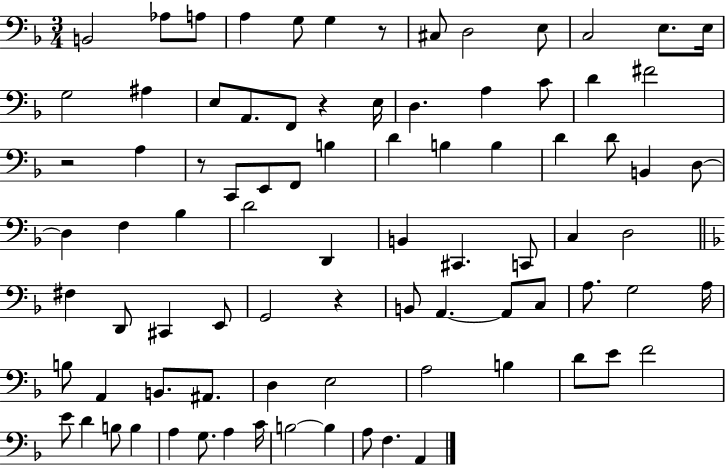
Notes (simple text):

B2/h Ab3/e A3/e A3/q G3/e G3/q R/e C#3/e D3/h E3/e C3/h E3/e. E3/s G3/h A#3/q E3/e A2/e. F2/e R/q E3/s D3/q. A3/q C4/e D4/q F#4/h R/h A3/q R/e C2/e E2/e F2/e B3/q D4/q B3/q B3/q D4/q D4/e B2/q D3/e D3/q F3/q Bb3/q D4/h D2/q B2/q C#2/q. C2/e C3/q D3/h F#3/q D2/e C#2/q E2/e G2/h R/q B2/e A2/q. A2/e C3/e A3/e. G3/h A3/s B3/e A2/q B2/e. A#2/e. D3/q E3/h A3/h B3/q D4/e E4/e F4/h E4/e D4/q B3/e B3/q A3/q G3/e. A3/q C4/s B3/h B3/q A3/e F3/q. A2/q